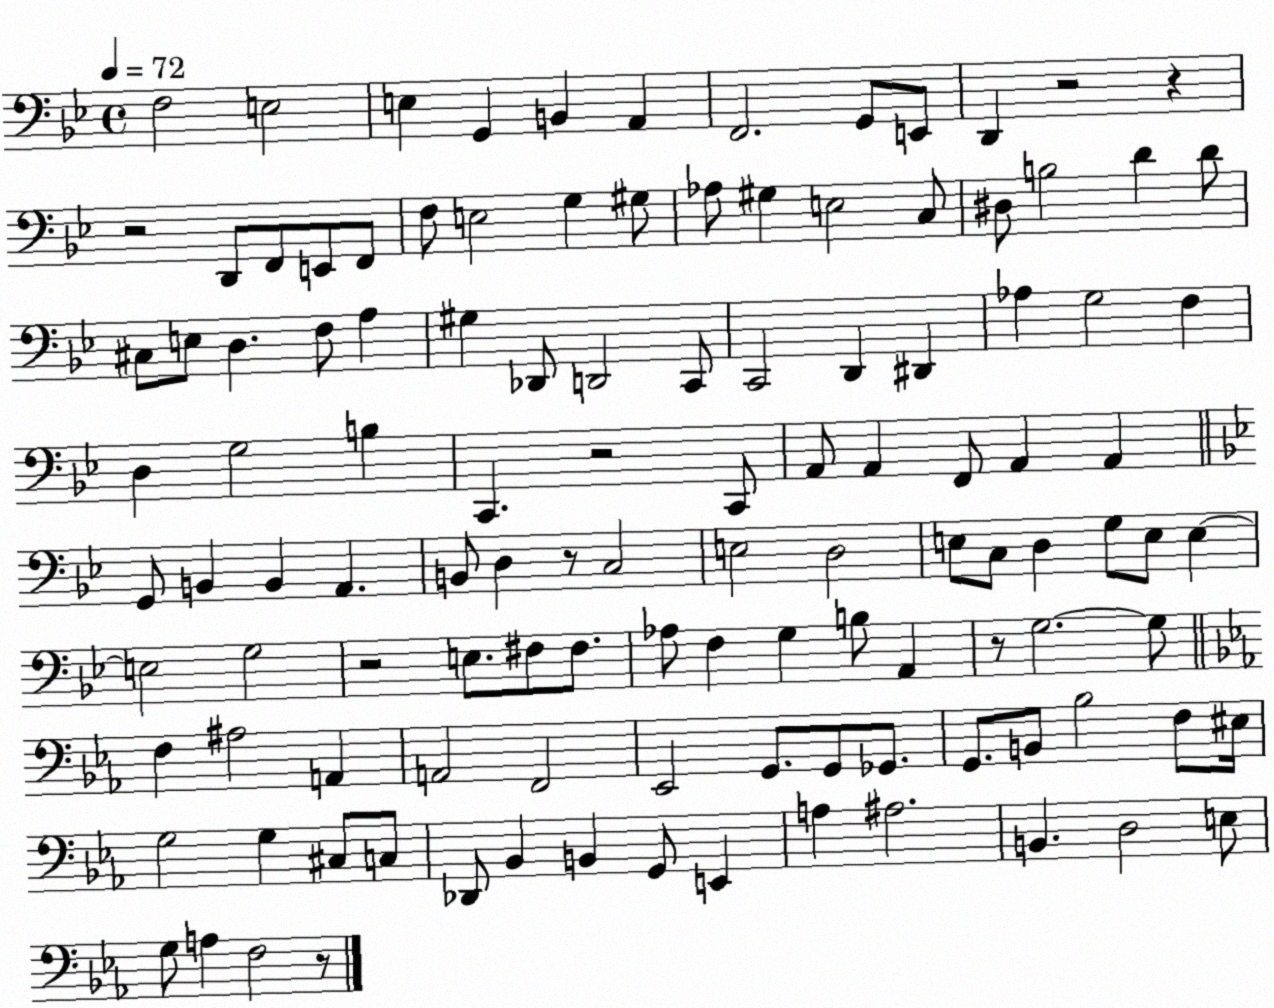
X:1
T:
M:C
L:1/8
Q:1/4=72
K:Bb clef=bass
F,4 =E,4 | =E,2 G,,2 =B,,2 A,,2 | F,,6 G,, =E,, | D,,2 z4 z2 |
z4 D,, F,, =E,, F,, | F, =E,4 G,2 ^G, | _A, ^G,2 =E,4 C, | ^D, =B,4 =D2 =D |
^C, =E, D,3 F, A,2 | ^G,2 _D,, =D,,4 C,, | C,,4 D,,2 ^D,,2 | _A,2 G,4 F,2 |
D,2 G,4 =B,2 | C,,3 z4 C,, | A,, A,,2 F,, A,,2 A,,2 ||
K:Bb clef=bass
G,, =B,,2 =B,,2 A,,3 | =B,, D,2 z C,4 | =E,4 D,4 | =E, C, D,2 G, =E, =E,2- |
=E,4 G,4 | z4 =E,3/2 ^F, ^F,3/2 | _A, F,2 G,2 =B, =A,,2 | z G,6- G, ||
K:Eb clef=bass
F,2 ^A,4 =A,,2 | =A,,4 F,,4 | E,,4 G,,3/2 G,, _G,,3/2 | G,,3/2 =B,, _B,4 F, ^E,/2 |
G,4 G,2 ^C, =C, | _D,, B,,2 =B,,2 G,, =E,,2 | =A,2 ^A,6 | =B,,3 D,4 =E, |
G, =A,2 F,4 z |]